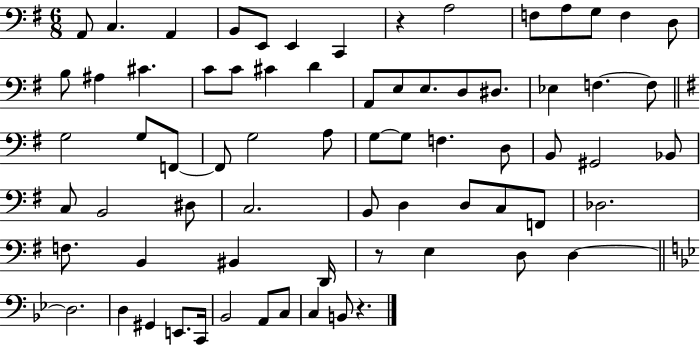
{
  \clef bass
  \numericTimeSignature
  \time 6/8
  \key g \major
  a,8 c4. a,4 | b,8 e,8 e,4 c,4 | r4 a2 | f8 a8 g8 f4 d8 | \break b8 ais4 cis'4. | c'8 c'8 cis'4 d'4 | a,8 e8 e8. d8 dis8. | ees4 f4.~ f8 | \break \bar "||" \break \key g \major g2 g8 f,8~ | f,8 g2 a8 | g8~ g8 f4. d8 | b,8 gis,2 bes,8 | \break c8 b,2 dis8 | c2. | b,8 d4 d8 c8 f,8 | des2. | \break f8. b,4 bis,4 d,16 | r8 e4 d8 d4~ | \bar "||" \break \key bes \major d2. | d4 gis,4 e,8. c,16 | bes,2 a,8 c8 | c4 b,8 r4. | \break \bar "|."
}